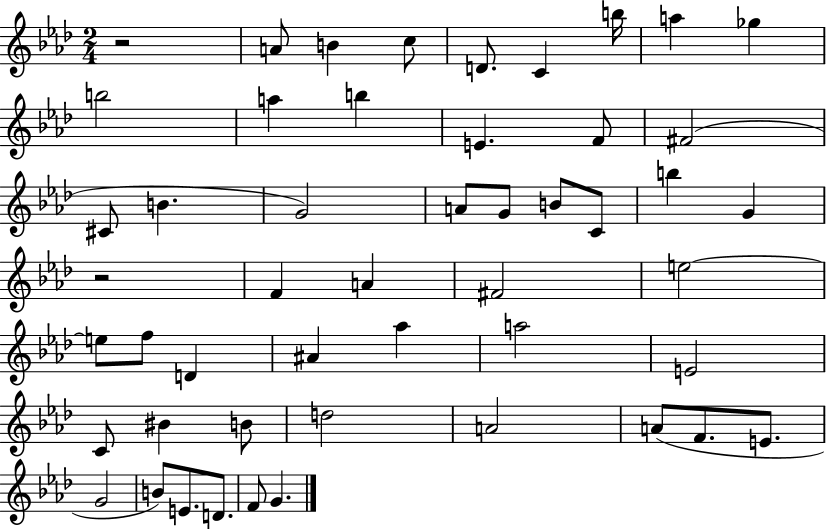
{
  \clef treble
  \numericTimeSignature
  \time 2/4
  \key aes \major
  r2 | a'8 b'4 c''8 | d'8. c'4 b''16 | a''4 ges''4 | \break b''2 | a''4 b''4 | e'4. f'8 | fis'2( | \break cis'8 b'4. | g'2) | a'8 g'8 b'8 c'8 | b''4 g'4 | \break r2 | f'4 a'4 | fis'2 | e''2~ | \break e''8 f''8 d'4 | ais'4 aes''4 | a''2 | e'2 | \break c'8 bis'4 b'8 | d''2 | a'2 | a'8( f'8. e'8. | \break g'2 | b'8) e'8. d'8. | f'8 g'4. | \bar "|."
}